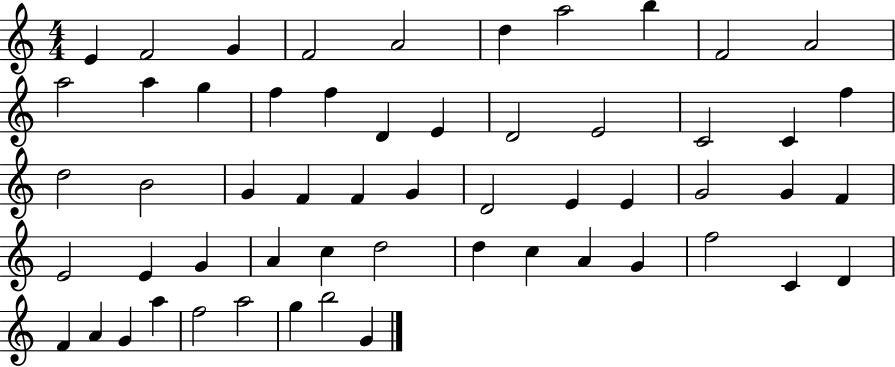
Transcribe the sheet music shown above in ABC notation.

X:1
T:
M:4/4
L:1/8
K:C
E2 F4 G2 | F4 A4 | d2 a4 b2 | F4 A4 |
a4 a2 g2 | f2 f2 D2 E2 | D4 E4 | C4 C2 f2 |
d4 B4 | G2 F2 F2 G2 | D4 E2 E2 | G4 G2 F2 |
E4 E2 G2 | A2 c2 d4 | d2 c2 A2 G2 | f4 C2 D2 |
F2 A2 G2 a2 | f4 a4 | g2 b4 G2 |]